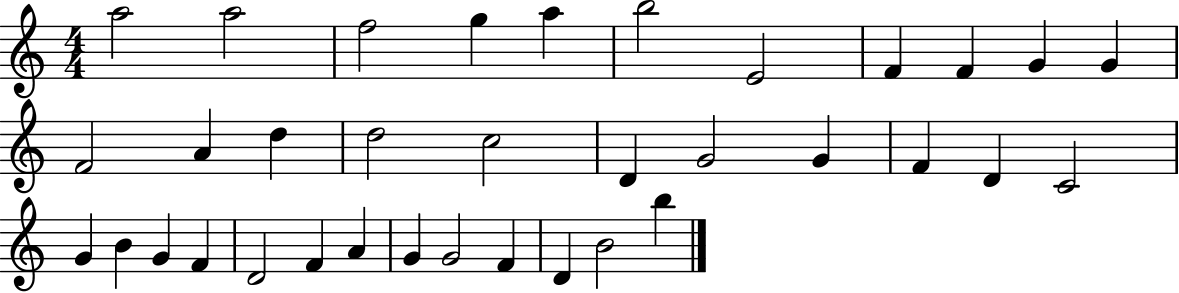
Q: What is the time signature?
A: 4/4